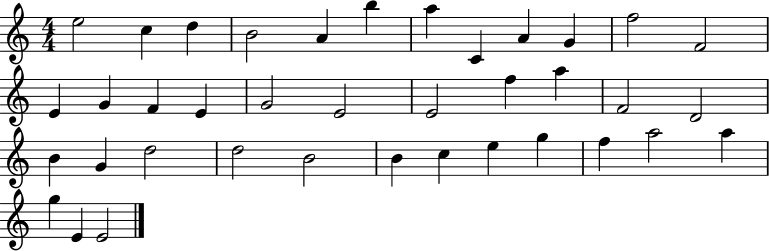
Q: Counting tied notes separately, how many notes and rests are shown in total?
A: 38